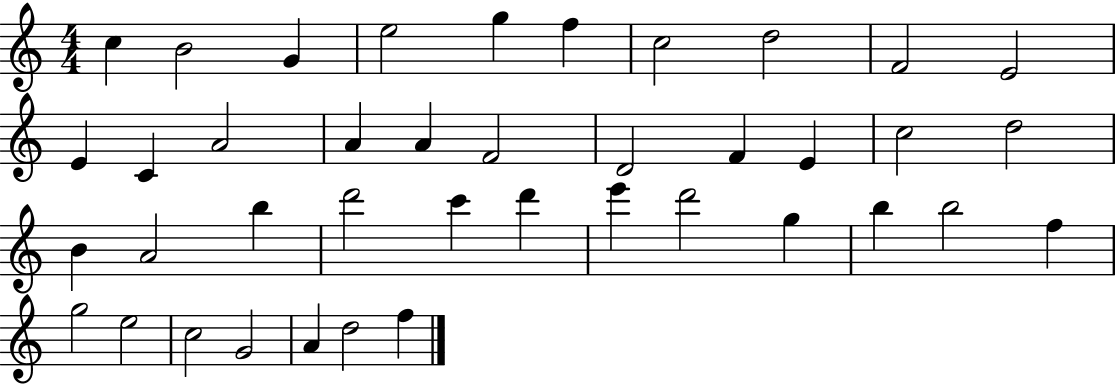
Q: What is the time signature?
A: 4/4